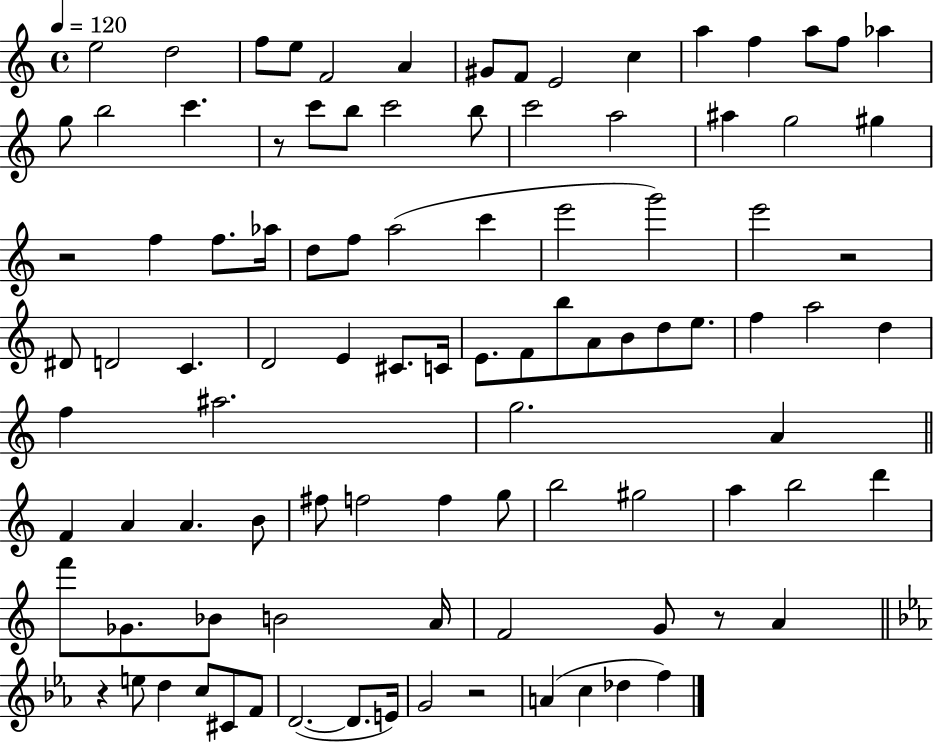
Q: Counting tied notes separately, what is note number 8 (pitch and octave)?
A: F4